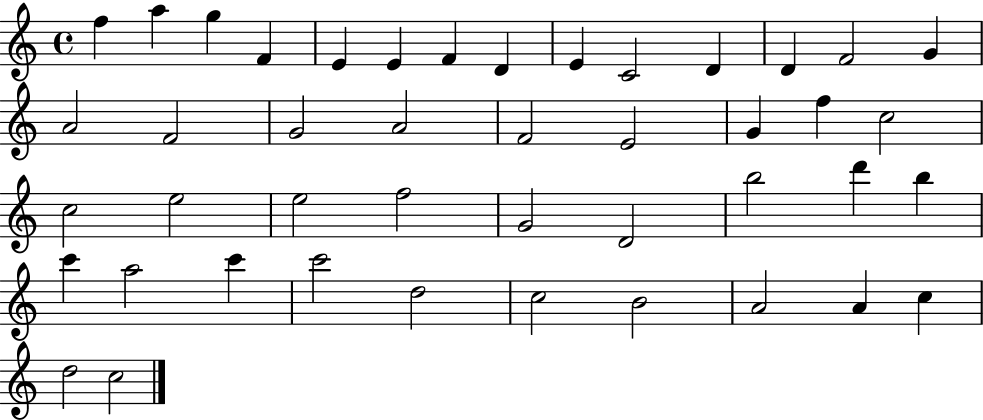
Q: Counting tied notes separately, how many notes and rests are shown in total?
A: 44